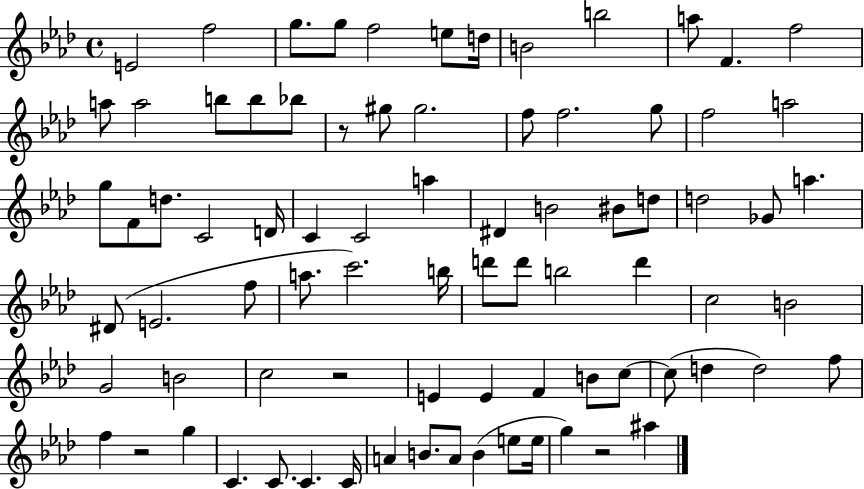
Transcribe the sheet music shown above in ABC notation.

X:1
T:
M:C
L:1/8
K:Ab
=E4 f4 | g3/2 g f4 =e =d/2 | =B4 =b4 | =a F3 f4 |
=a =a4 =b =b _b | z ^g ^g6 | f f6 g | f4 =a4 |
g F =d3/2 C4 =D/2 | C2 C4 =a2 | ^D2 =B4 ^B =d | =d4 _G =a3 |
(^D =E6 f | =a3/2 c'6) =b/2 | =d' =d' =b4 =d'2 | c4 =B4 |
G4 =B4 | c4 z4 | =E2 =E2 F2 =B c- | (c =d2 =d4) f |
f2 z4 g2 | C3 C3/2 C3 C/2 | =A2 =B3/2 =A (=B2 =e =e/2 | g2) z4 ^a2 |]